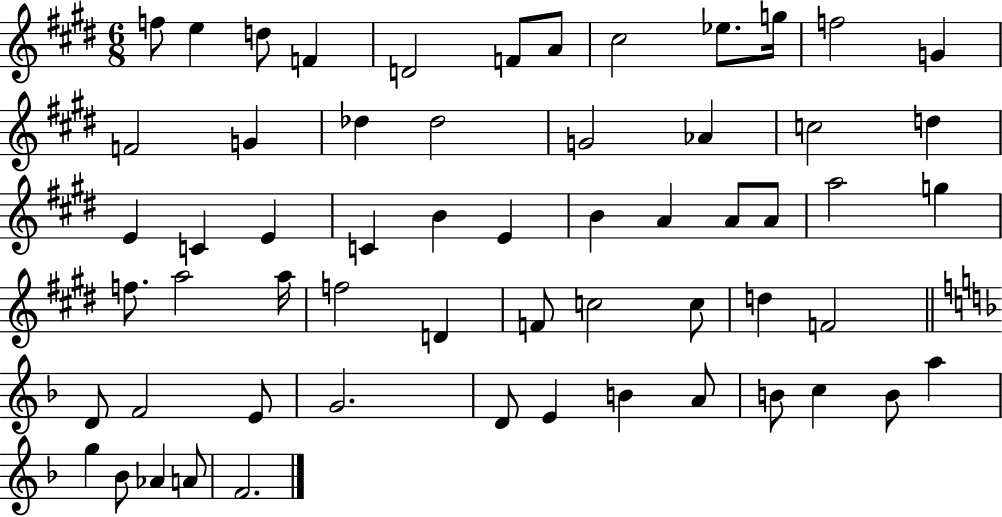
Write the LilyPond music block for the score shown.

{
  \clef treble
  \numericTimeSignature
  \time 6/8
  \key e \major
  f''8 e''4 d''8 f'4 | d'2 f'8 a'8 | cis''2 ees''8. g''16 | f''2 g'4 | \break f'2 g'4 | des''4 des''2 | g'2 aes'4 | c''2 d''4 | \break e'4 c'4 e'4 | c'4 b'4 e'4 | b'4 a'4 a'8 a'8 | a''2 g''4 | \break f''8. a''2 a''16 | f''2 d'4 | f'8 c''2 c''8 | d''4 f'2 | \break \bar "||" \break \key f \major d'8 f'2 e'8 | g'2. | d'8 e'4 b'4 a'8 | b'8 c''4 b'8 a''4 | \break g''4 bes'8 aes'4 a'8 | f'2. | \bar "|."
}